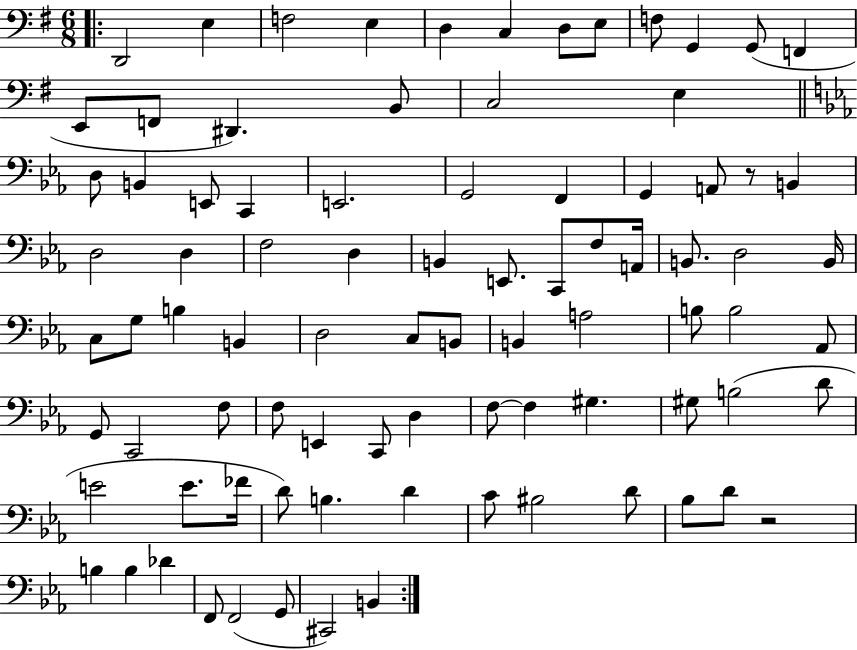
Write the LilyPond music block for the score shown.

{
  \clef bass
  \numericTimeSignature
  \time 6/8
  \key g \major
  \repeat volta 2 { \bar ".|:" d,2 e4 | f2 e4 | d4 c4 d8 e8 | f8 g,4 g,8( f,4 | \break e,8 f,8 dis,4.) b,8 | c2 e4 | \bar "||" \break \key c \minor d8 b,4 e,8 c,4 | e,2. | g,2 f,4 | g,4 a,8 r8 b,4 | \break d2 d4 | f2 d4 | b,4 e,8. c,8 f8 a,16 | b,8. d2 b,16 | \break c8 g8 b4 b,4 | d2 c8 b,8 | b,4 a2 | b8 b2 aes,8 | \break g,8 c,2 f8 | f8 e,4 c,8 d4 | f8~ f4 gis4. | gis8 b2( d'8 | \break e'2 e'8. fes'16 | d'8) b4. d'4 | c'8 bis2 d'8 | bes8 d'8 r2 | \break b4 b4 des'4 | f,8 f,2( g,8 | cis,2) b,4 | }
}